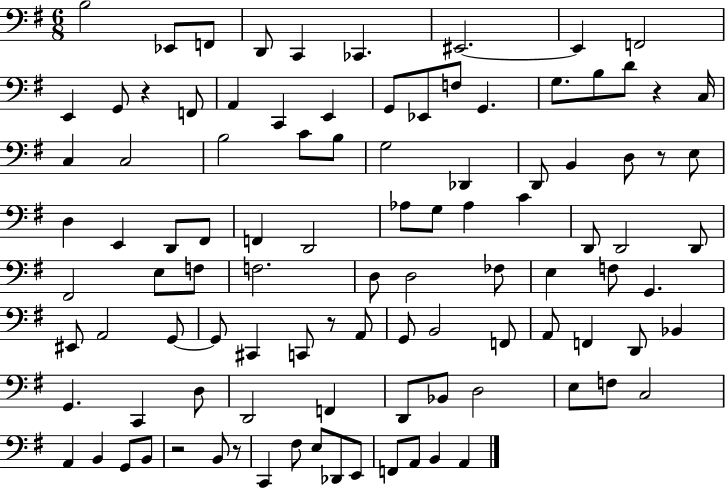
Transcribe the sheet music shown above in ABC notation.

X:1
T:
M:6/8
L:1/8
K:G clef=bass
B,4 _E,, =F,, | D,, C,,2 _C,,3 | ^E,,6- | ^E,,2 =F,,4 |
E,,2 G,, z2 =F,, | A,,2 C,,2 E,,2 | G,, _E,, =F, G,,3 | G,3/2 B, D z2 C,/2 |
C,2 C,4 | B,4 C B, | G,4 _D,,2 | D,, B,,2 D, z E, |
D,2 E,,2 D,, F,, | =F,,2 D,,4 | _A, G, _A,2 C2 | D,, D,,4 D,, |
F,,4 E, =F, | =F,6 | D, D,4 _F, | E,2 =F, G,,3 |
^E,, A,,4 G,,- | G,, ^C,,2 =C,, z A,, | G,, B,,4 =F,, | A,, =F,,2 D,, _B,,2 |
G,,3 C,,2 D, | D,,4 =F,,2 | D,, _B,, D,4 | E, =F, C,4 |
A,,2 B,,2 G,, B,, | z4 B,, z | C,,2 F, E, _D,, E,, | =F,, A,, B,,2 A,,2 |]